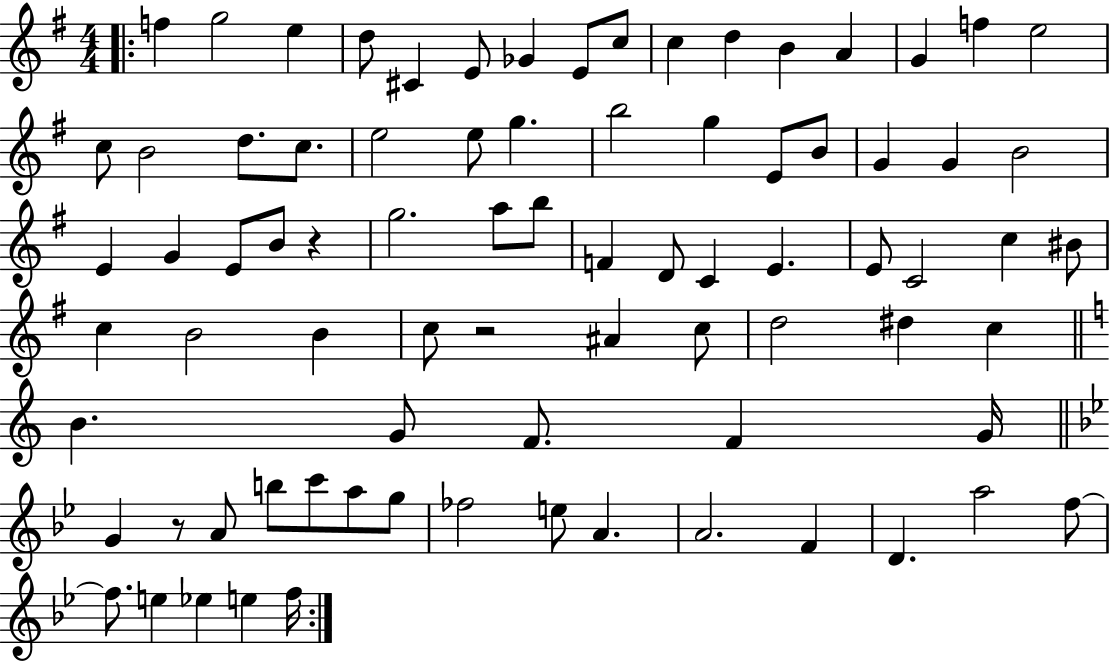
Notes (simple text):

F5/q G5/h E5/q D5/e C#4/q E4/e Gb4/q E4/e C5/e C5/q D5/q B4/q A4/q G4/q F5/q E5/h C5/e B4/h D5/e. C5/e. E5/h E5/e G5/q. B5/h G5/q E4/e B4/e G4/q G4/q B4/h E4/q G4/q E4/e B4/e R/q G5/h. A5/e B5/e F4/q D4/e C4/q E4/q. E4/e C4/h C5/q B#4/e C5/q B4/h B4/q C5/e R/h A#4/q C5/e D5/h D#5/q C5/q B4/q. G4/e F4/e. F4/q G4/s G4/q R/e A4/e B5/e C6/e A5/e G5/e Fb5/h E5/e A4/q. A4/h. F4/q D4/q. A5/h F5/e F5/e. E5/q Eb5/q E5/q F5/s